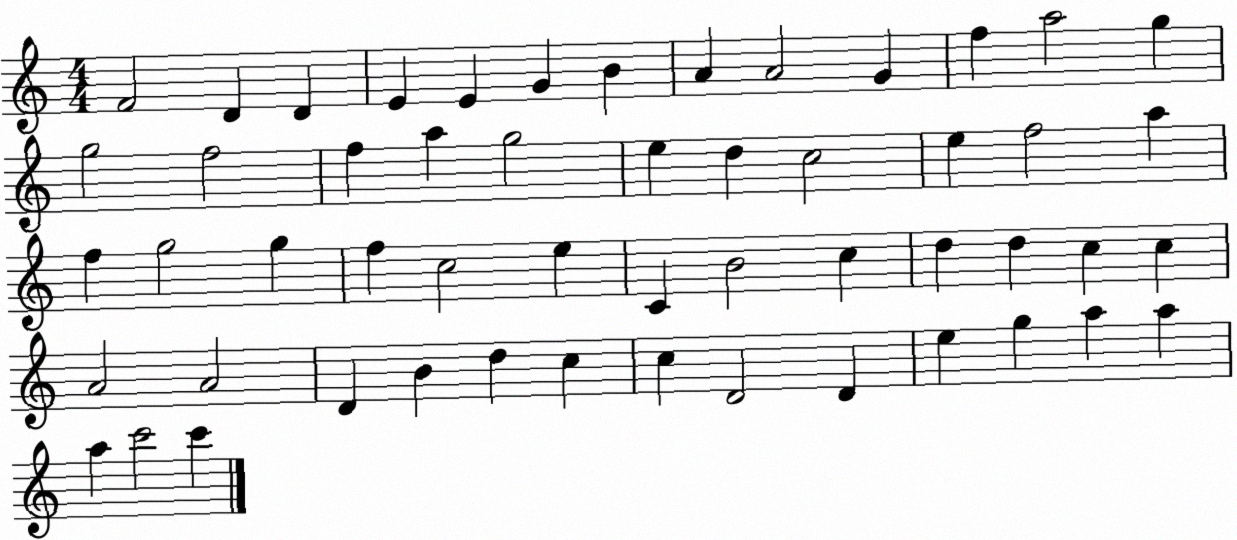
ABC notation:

X:1
T:
M:4/4
L:1/8
K:C
F4 D2 D2 | E2 E2 G2 B2 | A2 A4 G2 | f2 a4 g2 |
g4 f4 | f2 a2 g4 | e2 d2 c4 | e2 f4 a2 |
f2 g4 g2 | f2 c4 e2 | C2 B4 c2 | d2 d2 c2 c2 |
A4 A4 | D2 B2 d2 c2 | c2 D4 D2 | e2 g2 a2 a2 |
a2 c'4 c'2 |]